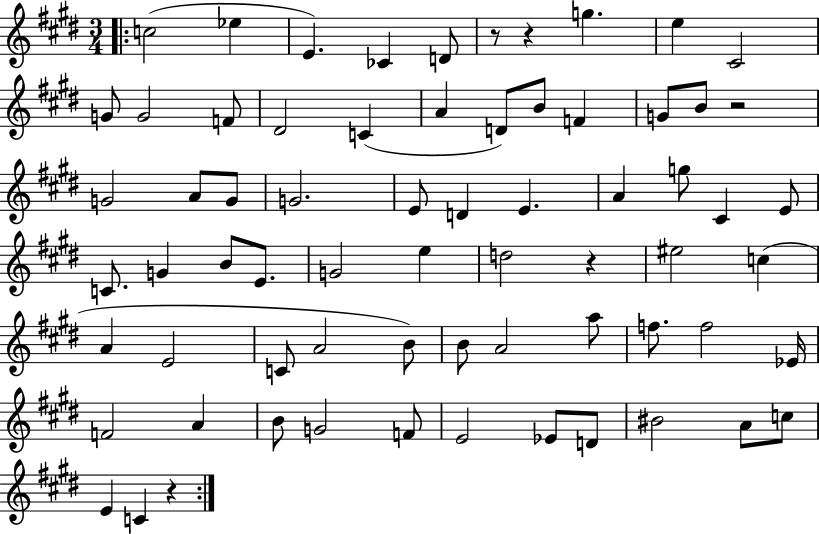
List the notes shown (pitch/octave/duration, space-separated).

C5/h Eb5/q E4/q. Cb4/q D4/e R/e R/q G5/q. E5/q C#4/h G4/e G4/h F4/e D#4/h C4/q A4/q D4/e B4/e F4/q G4/e B4/e R/h G4/h A4/e G4/e G4/h. E4/e D4/q E4/q. A4/q G5/e C#4/q E4/e C4/e. G4/q B4/e E4/e. G4/h E5/q D5/h R/q E#5/h C5/q A4/q E4/h C4/e A4/h B4/e B4/e A4/h A5/e F5/e. F5/h Eb4/s F4/h A4/q B4/e G4/h F4/e E4/h Eb4/e D4/e B#4/h A4/e C5/e E4/q C4/q R/q